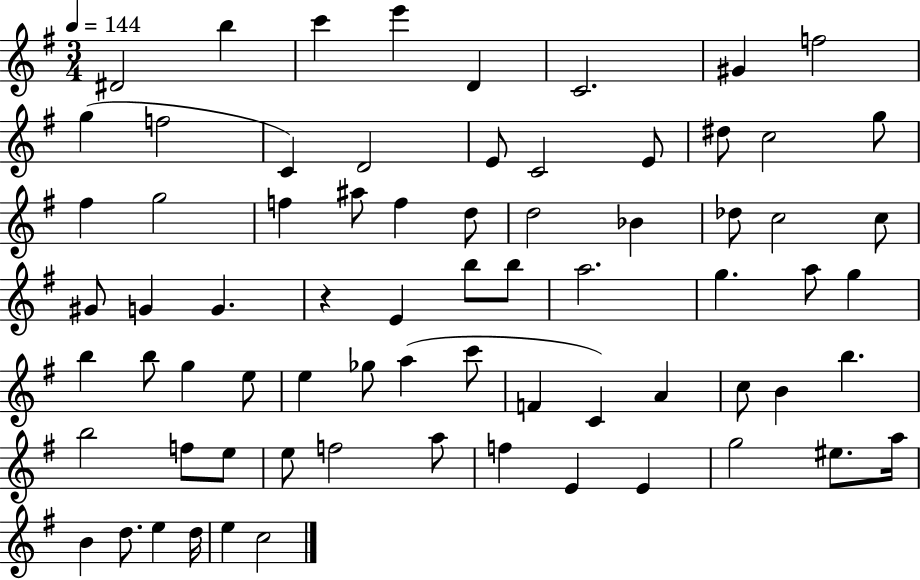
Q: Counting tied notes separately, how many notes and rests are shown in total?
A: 72